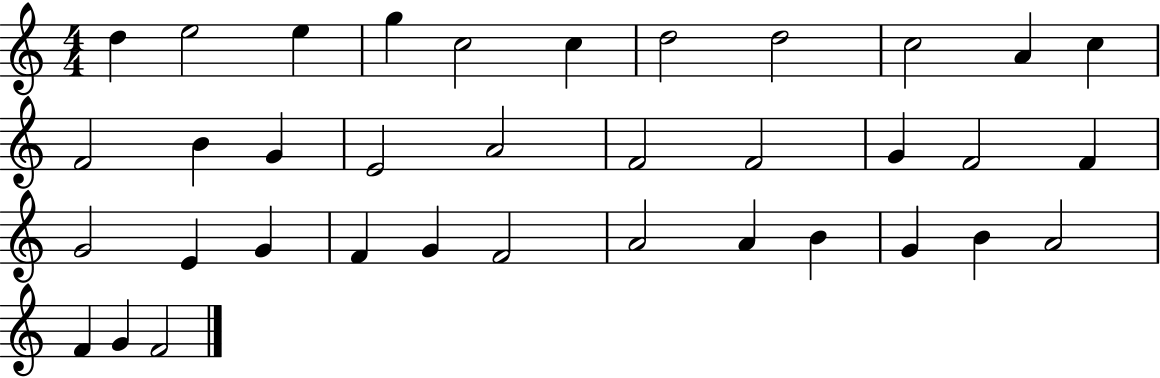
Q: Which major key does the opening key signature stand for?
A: C major